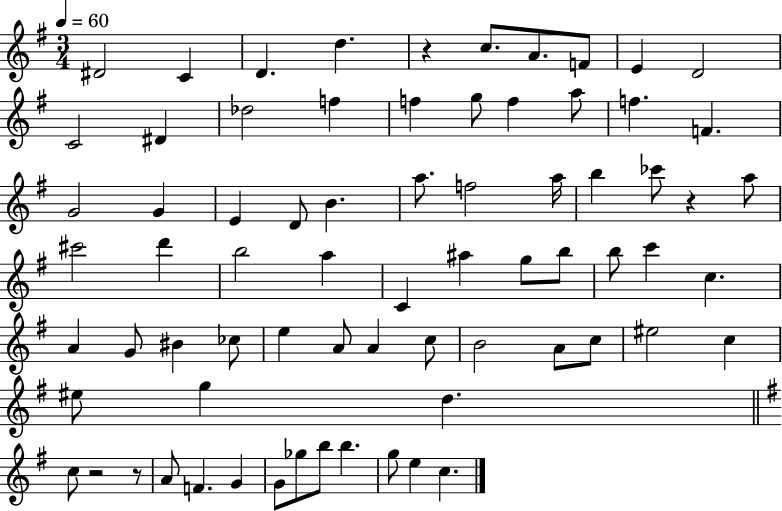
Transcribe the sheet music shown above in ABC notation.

X:1
T:
M:3/4
L:1/8
Q:1/4=60
K:G
^D4 C2 | D3 d3 | z2 c3/2 A3/2 =F | E2 D4 |
C4 ^D2 | _d4 =f2 | =f2 g =f2 a | =f3 =F3 |
G4 G2 | E2 D B3 | a3/2 =f4 a/2 | b2 _c' z2 a |
^c'4 d'2 | b4 a2 | C2 ^a2 g b | b c'2 c3 |
A2 G ^B2 _c | e2 A A2 c | B4 A c | ^e4 c2 |
^e g2 d3 ||
K:G
c z4 z | A =F3 G2 | G _g b b3 | g e2 c3 |]